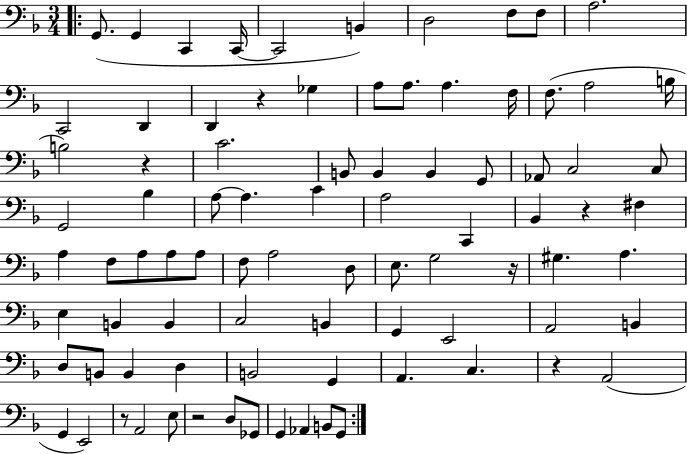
G2/e. G2/q C2/q C2/s C2/h B2/q D3/h F3/e F3/e A3/h. C2/h D2/q D2/q R/q Gb3/q A3/e A3/e. A3/q. F3/s F3/e. A3/h B3/s B3/h R/q C4/h. B2/e B2/q B2/q G2/e Ab2/e C3/h C3/e G2/h Bb3/q A3/e A3/q. C4/q A3/h C2/q Bb2/q R/q F#3/q A3/q F3/e A3/e A3/e A3/e F3/e A3/h D3/e E3/e. G3/h R/s G#3/q. A3/q. E3/q B2/q B2/q C3/h B2/q G2/q E2/h A2/h B2/q D3/e B2/e B2/q D3/q B2/h G2/q A2/q. C3/q. R/q A2/h G2/q E2/h R/e A2/h E3/e R/h D3/e Gb2/e G2/q Ab2/q B2/e G2/e